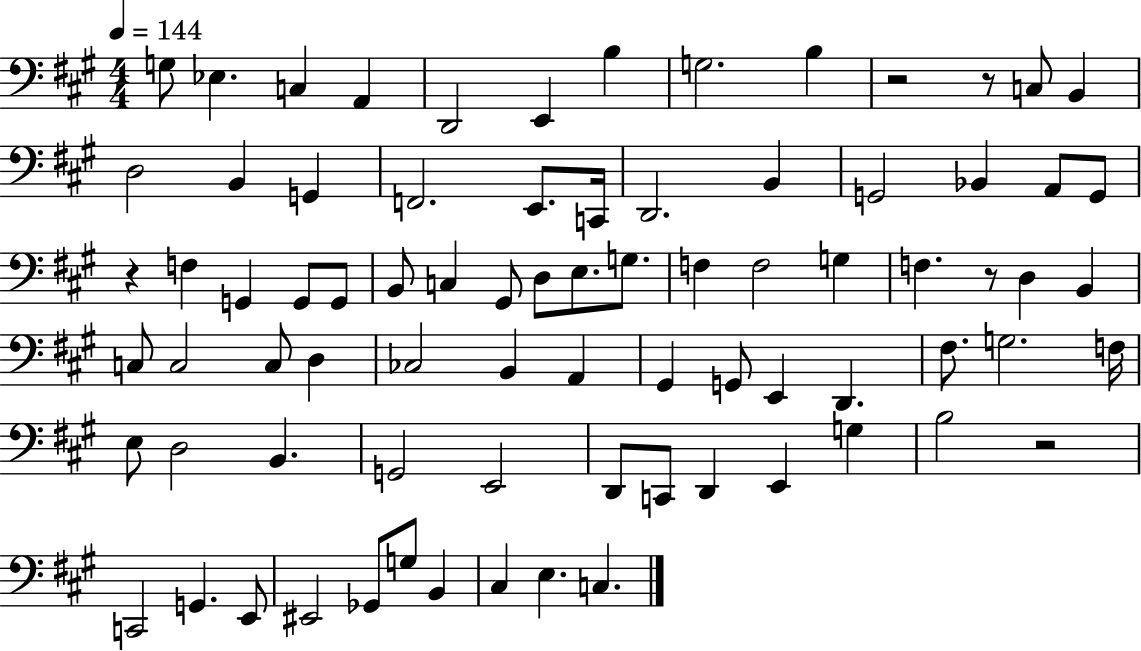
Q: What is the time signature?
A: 4/4